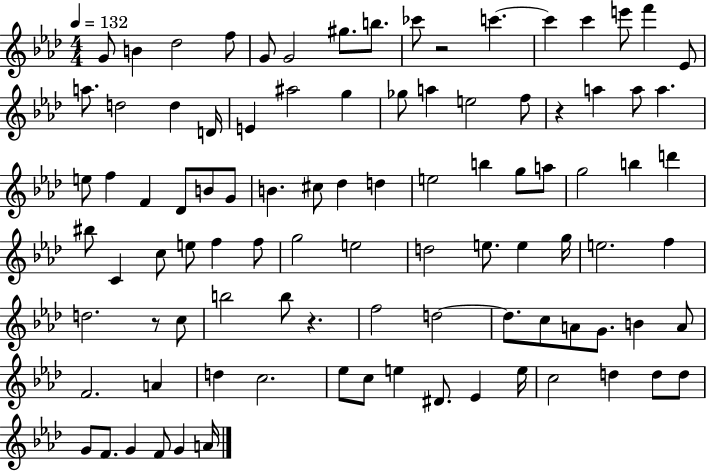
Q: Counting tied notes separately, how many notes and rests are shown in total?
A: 96